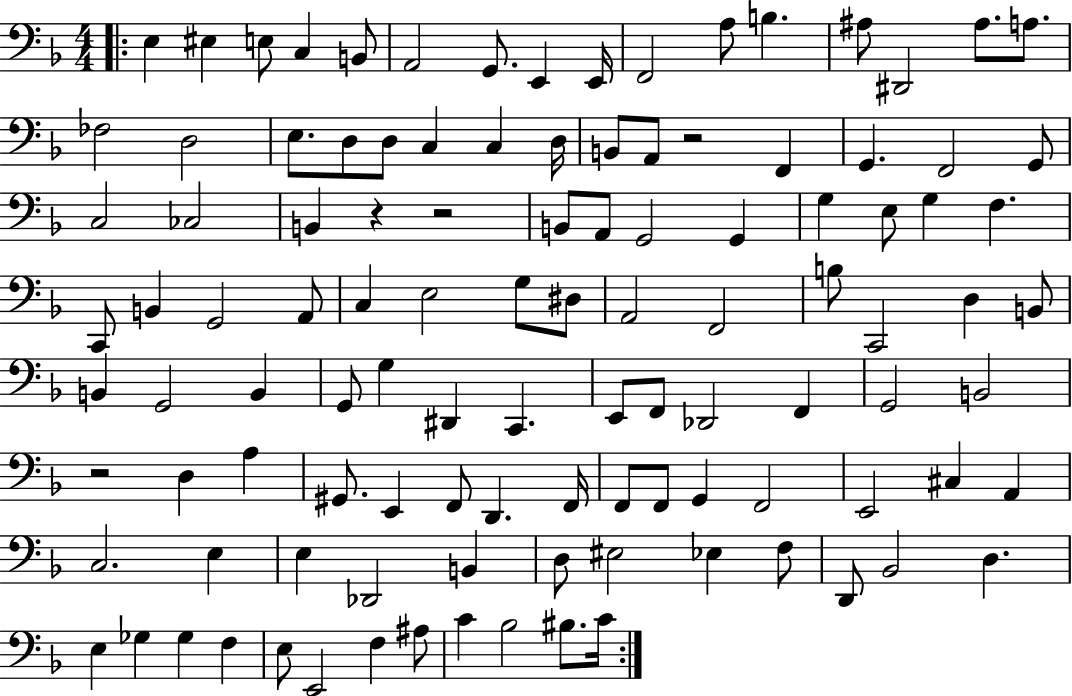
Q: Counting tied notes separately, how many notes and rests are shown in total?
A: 110